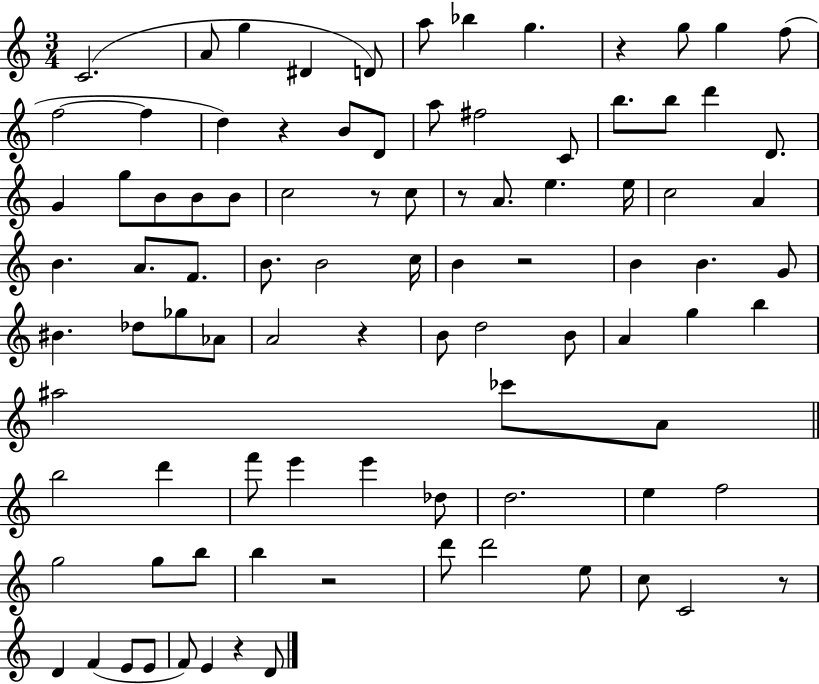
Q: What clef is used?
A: treble